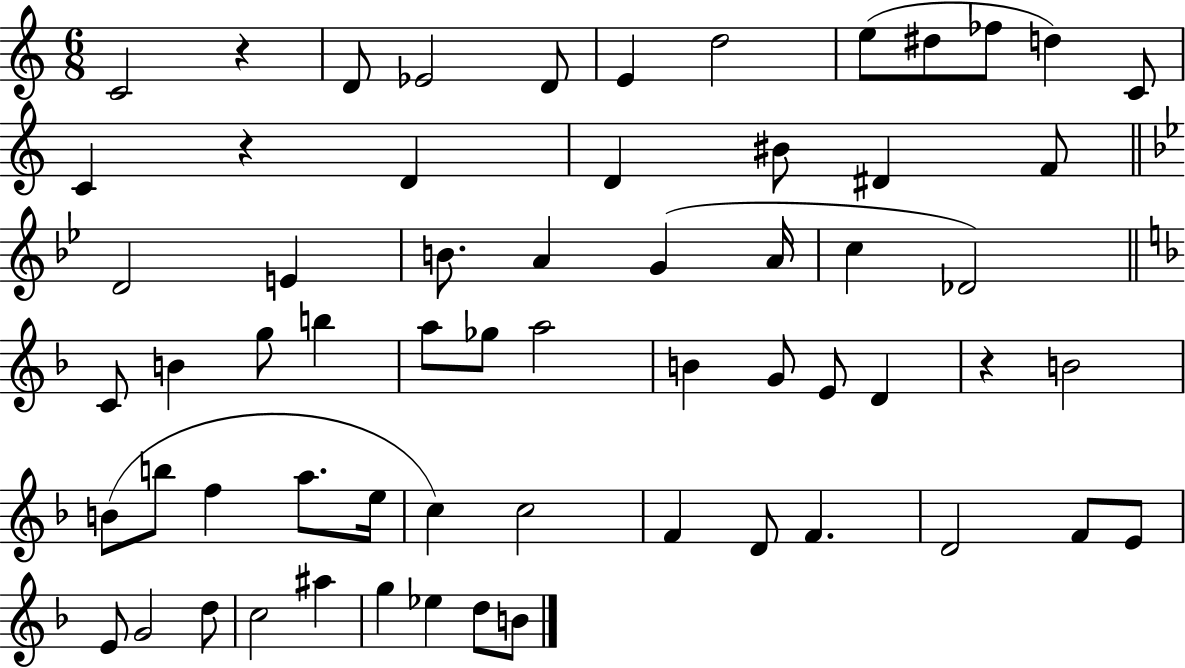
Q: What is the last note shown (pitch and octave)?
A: B4